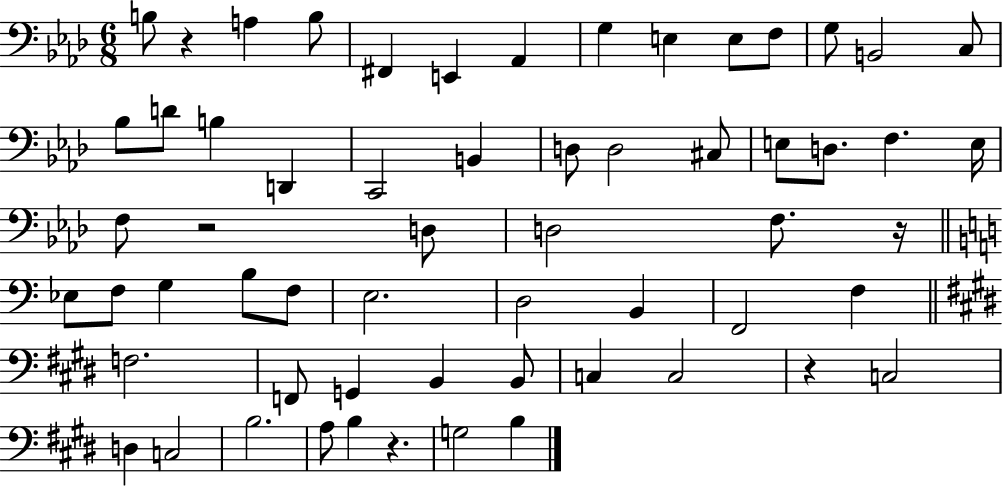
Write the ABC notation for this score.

X:1
T:
M:6/8
L:1/8
K:Ab clef=bass
=B, z2 =A,2 =B, | ^F,,2 =E,,2 A,,2 | G,2 =E,2 =E, F, | G, =B,,4 C, |
B, =D =B,2 =D,,2 | C,,4 =B,,2 | =D, =D,4 ^C, | =E, =D,3/2 F,3 =E,/2 |
F, z4 =D, | =D,4 F,3/2 z/2 ||
K:C clef=bass
_E, F, G,2 B, F, | E,6 | D,4 B,,2 | F,,4 F,2 ||
K:E clef=bass
=F,6 | =F,, =G,,2 B,,2 B,, | =C,2 =C,4 | z2 =C,4 |
=D,2 =C,4 | B,6 | A, B,2 z3 | =G,4 B,2 |]